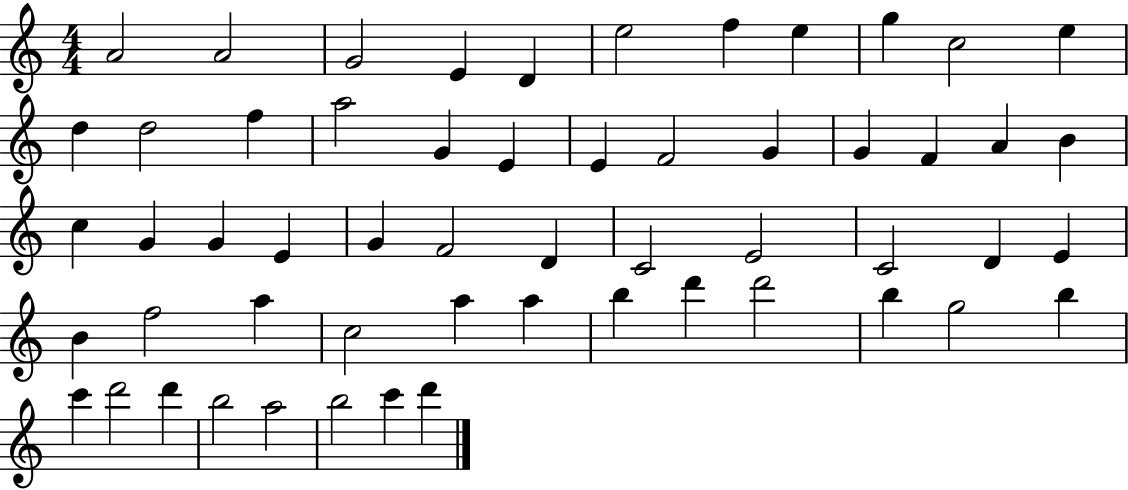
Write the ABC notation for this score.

X:1
T:
M:4/4
L:1/8
K:C
A4 A4 | G4 E2 D2 | e4 f2 e2 | g2 c4 e2 |
d2 d4 f2 | a4 G2 E2 | E2 F4 G2 | G2 F2 A2 B2 |
c2 G2 G2 E2 | G2 F4 D2 | C4 E4 | C4 D2 E2 |
B2 f4 a2 | c4 a2 a2 | b2 d'2 d'4 | b2 g4 b2 |
c'2 d'4 d'2 | b4 a4 | b4 c'2 d'2 |]